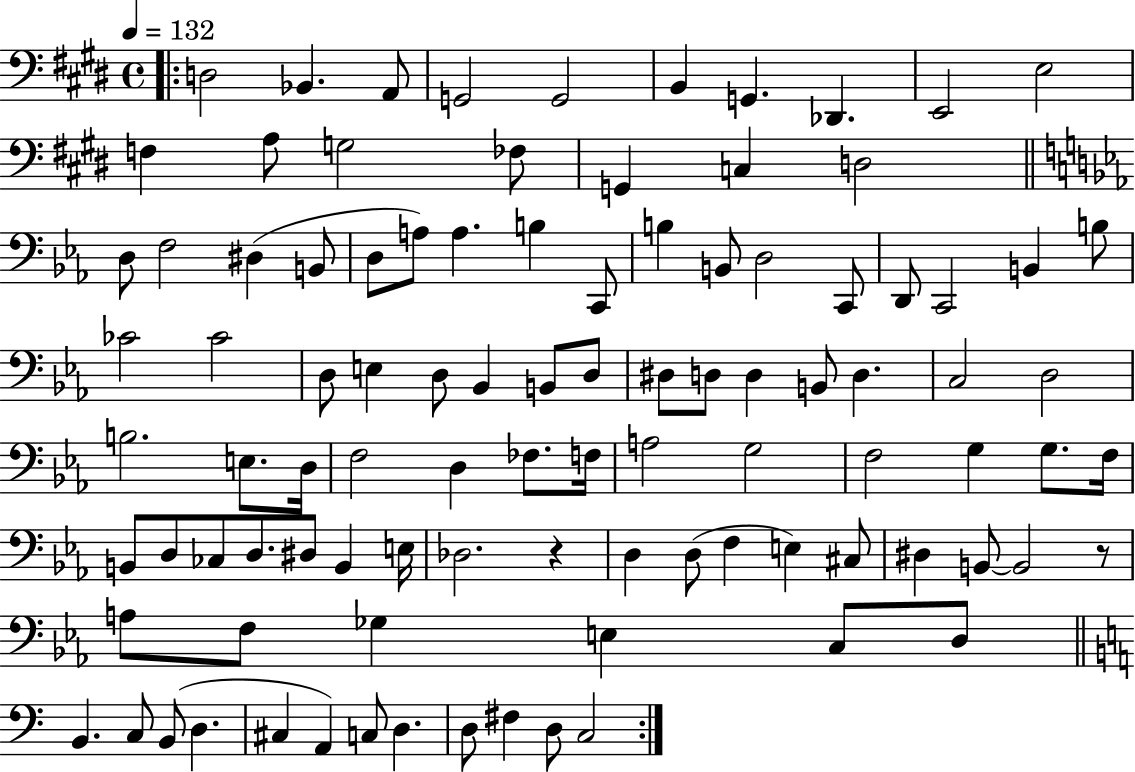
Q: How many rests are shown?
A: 2